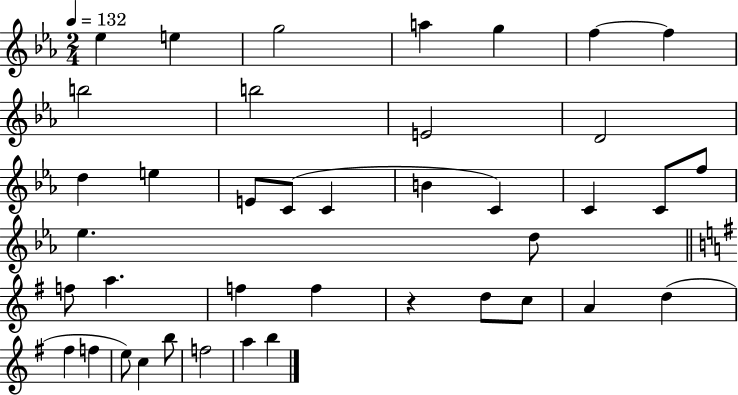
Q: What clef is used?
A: treble